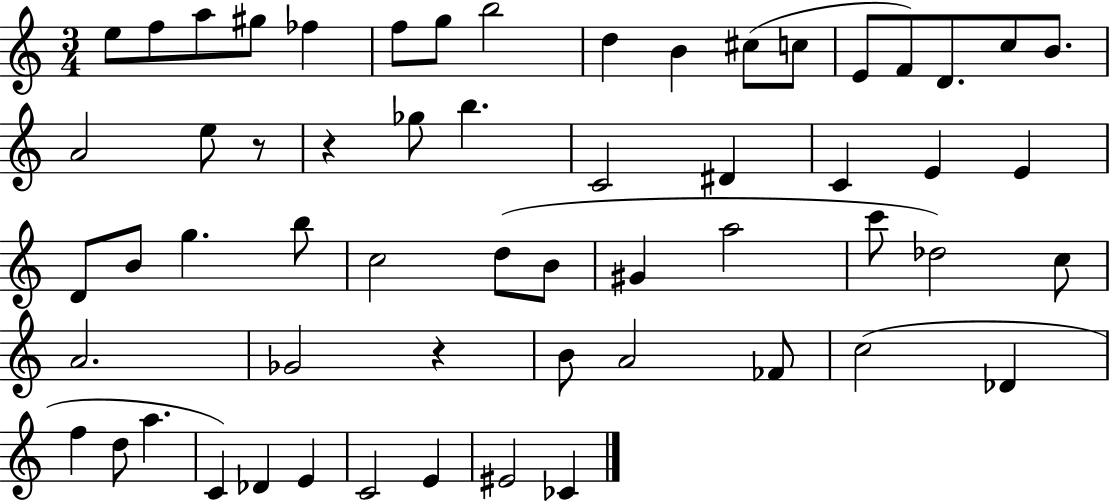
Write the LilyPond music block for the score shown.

{
  \clef treble
  \numericTimeSignature
  \time 3/4
  \key c \major
  e''8 f''8 a''8 gis''8 fes''4 | f''8 g''8 b''2 | d''4 b'4 cis''8( c''8 | e'8 f'8) d'8. c''8 b'8. | \break a'2 e''8 r8 | r4 ges''8 b''4. | c'2 dis'4 | c'4 e'4 e'4 | \break d'8 b'8 g''4. b''8 | c''2 d''8( b'8 | gis'4 a''2 | c'''8 des''2) c''8 | \break a'2. | ges'2 r4 | b'8 a'2 fes'8 | c''2( des'4 | \break f''4 d''8 a''4. | c'4) des'4 e'4 | c'2 e'4 | eis'2 ces'4 | \break \bar "|."
}